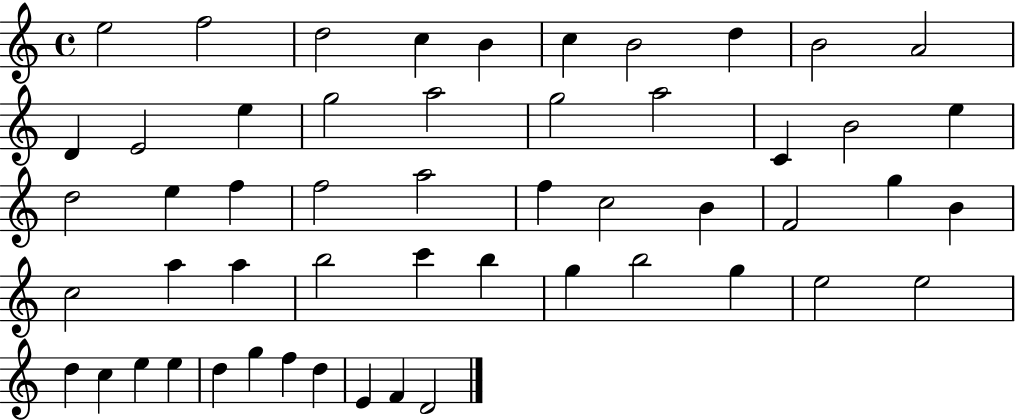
X:1
T:
M:C
L:1/8
K:C
e4 f4 | d4 c2 B2 | c2 B4 d2 | B4 A4 |
D2 E4 e2 | g4 a4 | g4 a4 | C2 B4 e2 |
d4 e2 f2 | f4 a4 | f2 c4 B2 | F4 g2 B2 |
c4 a2 a2 | b4 c'2 b2 | g2 b4 g2 | e4 e4 |
d2 c2 e2 e2 | d2 g2 f2 d2 | E2 F2 D4 |]